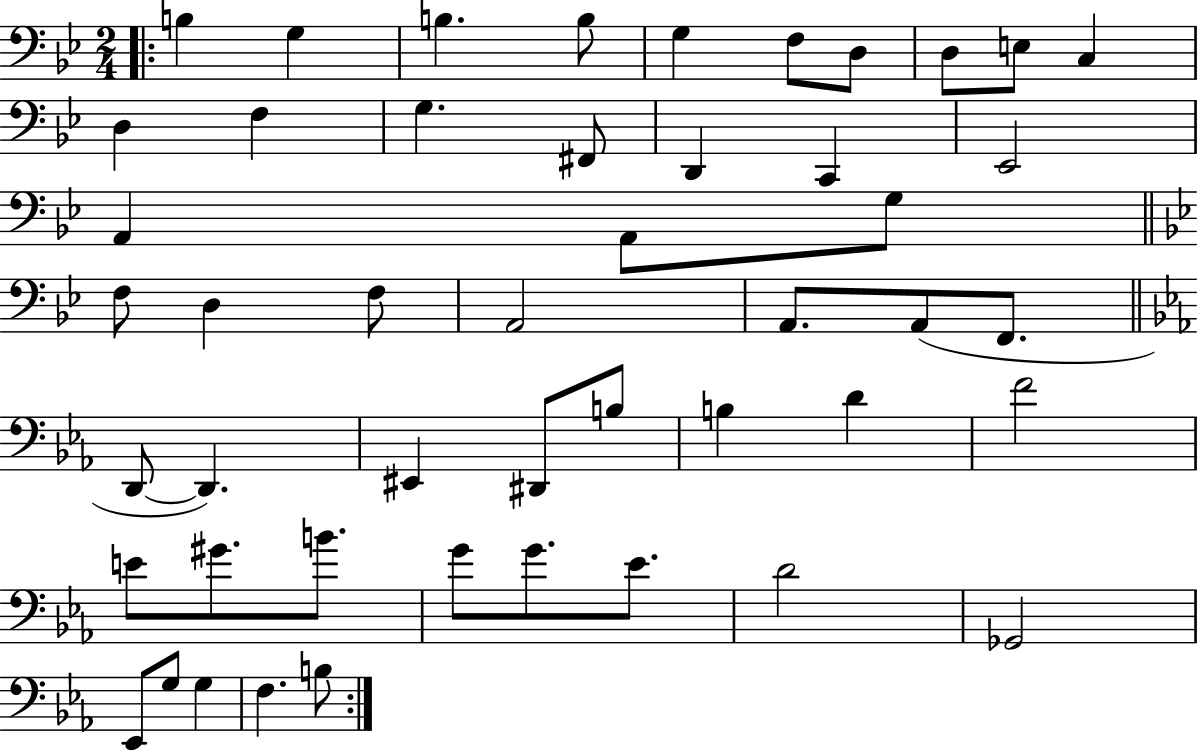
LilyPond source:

{
  \clef bass
  \numericTimeSignature
  \time 2/4
  \key bes \major
  \repeat volta 2 { \bar ".|:" b4 g4 | b4. b8 | g4 f8 d8 | d8 e8 c4 | \break d4 f4 | g4. fis,8 | d,4 c,4 | ees,2 | \break a,4 a,8 g8 | \bar "||" \break \key bes \major f8 d4 f8 | a,2 | a,8. a,8( f,8. | \bar "||" \break \key ees \major d,8~ d,4.) | eis,4 dis,8 b8 | b4 d'4 | f'2 | \break e'8 gis'8. b'8. | g'8 g'8. ees'8. | d'2 | ges,2 | \break ees,8 g8 g4 | f4. b8 | }
}